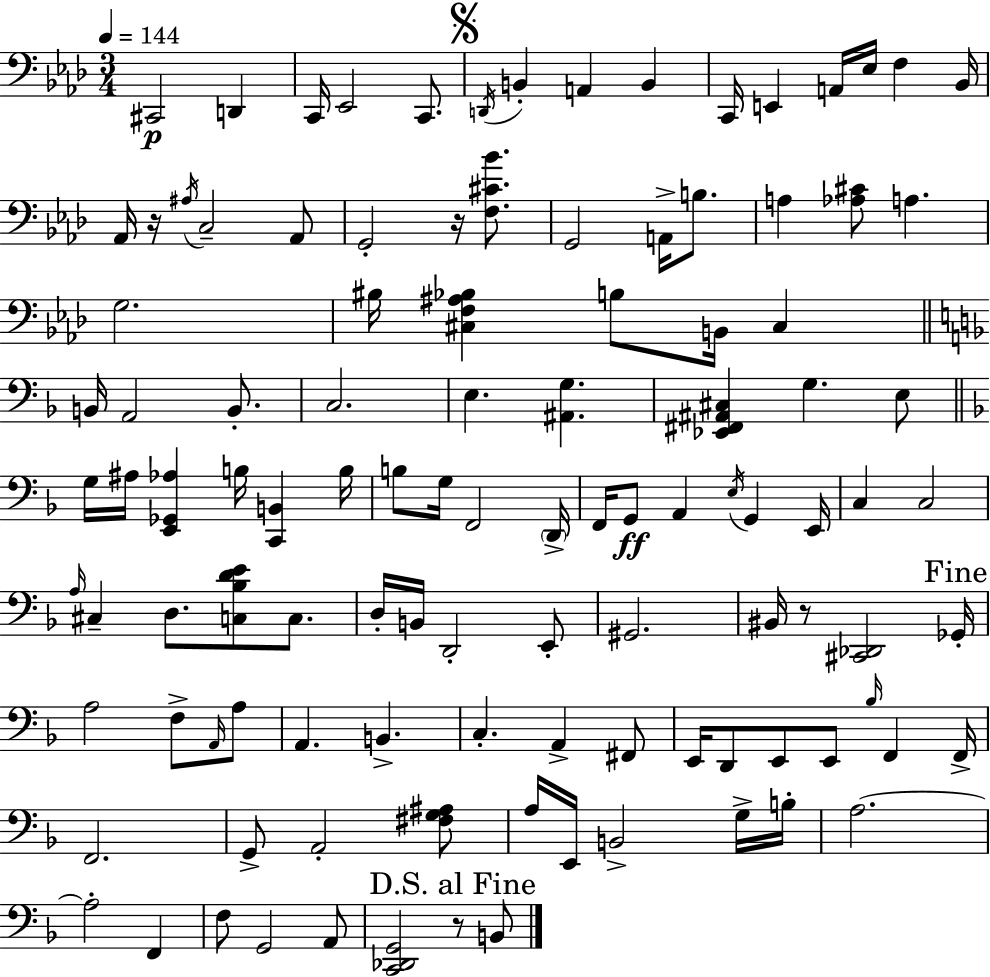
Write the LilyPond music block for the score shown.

{
  \clef bass
  \numericTimeSignature
  \time 3/4
  \key f \minor
  \tempo 4 = 144
  cis,2\p d,4 | c,16 ees,2 c,8. | \mark \markup { \musicglyph "scripts.segno" } \acciaccatura { d,16 } b,4-. a,4 b,4 | c,16 e,4 a,16 ees16 f4 bes,16 | \break aes,16 r16 \acciaccatura { ais16 } c2-- aes,8 | g,2-. r16 <f cis' bes'>8. | g,2 a,16-> b8. | a4 <aes cis'>8 a4. | \break g2. | bis16 <cis f ais bes>4 b8 b,16 cis4 | \bar "||" \break \key d \minor b,16 a,2 b,8.-. | c2. | e4. <ais, g>4. | <ees, fis, ais, cis>4 g4. e8 | \break \bar "||" \break \key f \major g16 ais16 <e, ges, aes>4 b16 <c, b,>4 b16 | b8 g16 f,2 \parenthesize d,16-> | f,16 g,8\ff a,4 \acciaccatura { e16 } g,4 e,16 | c4 c2 | \break \grace { a16 } cis4-- d8. <c bes d' e'>8 c8. | d16-. b,16 d,2-. e,8-. | gis,2. | bis,16 r8 <cis, des,>2 ges,16-. | \break \once \override Score.RehearsalMark.break-visibility = #begin-of-line-invisible \once \override Score.RehearsalMark.self-alignment-X = #RIGHT \mark "Fine" a2 f8-> \grace { a,16 } a8 | a,4. b,4.-> | c4.-. a,4-> fis,8 | e,16 d,8 e,8 e,8 \grace { bes16 } f,4 f,16-> | \break f,2. | g,8-> a,2-. <fis g ais>8 | a16 e,16 b,2-> g16-> b16-. | a2.~ | \break a2-. f,4 | f8 g,2 a,8 | <c, des, g,>2 r8 b,8 | \once \override Score.RehearsalMark.break-visibility = #begin-of-line-invisible \once \override Score.RehearsalMark.self-alignment-X = #RIGHT \mark "D.S. al Fine" \bar "|."
}